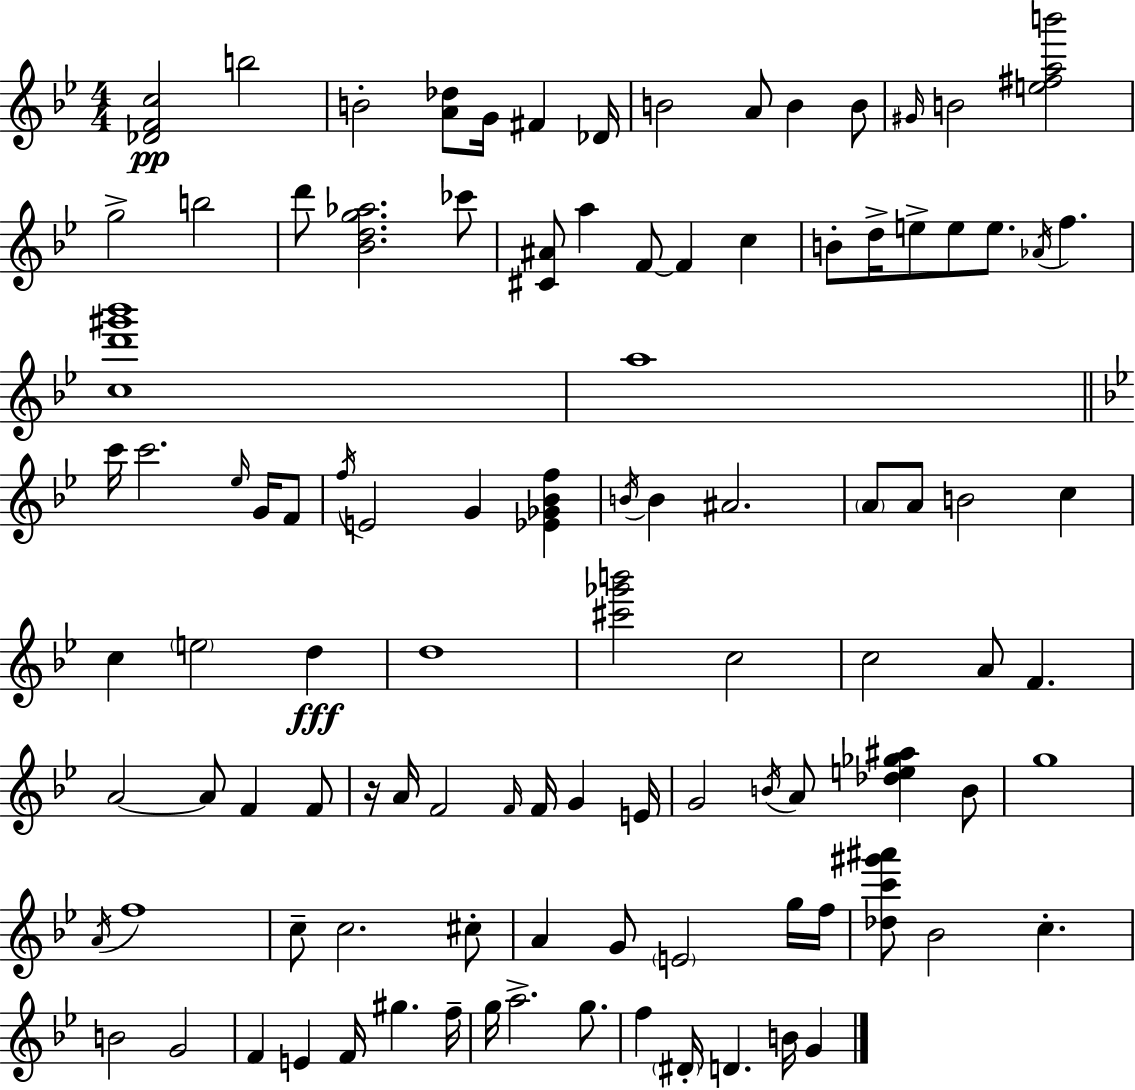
[Db4,F4,C5]/h B5/h B4/h [A4,Db5]/e G4/s F#4/q Db4/s B4/h A4/e B4/q B4/e {G#4/s} B4/h [E5,F#5,A5,B6]/h G5/h B5/h D6/e [Bb4,D5,G5,Ab5]/h. Cb6/e [C#4,A#4]/e A5/q F4/e F4/q C5/q B4/e D5/s E5/e E5/e E5/e. {Ab4/s} F5/q. [C5,D6,G#6,Bb6]/w A5/w C6/s C6/h. {Eb5/s} G4/s F4/e {F5/s} E4/h G4/q [Eb4,Gb4,Bb4,F5]/q {B4/s} B4/q A#4/h. A4/e A4/e B4/h C5/q C5/q E5/h D5/q D5/w [C#6,Gb6,B6]/h C5/h C5/h A4/e F4/q. A4/h A4/e F4/q F4/e R/s A4/s F4/h {F4/s} F4/s G4/q E4/s G4/h {B4/s} A4/e [Db5,E5,Gb5,A#5]/q B4/e G5/w {A4/s} F5/w C5/e C5/h. C#5/e A4/q G4/e E4/h G5/s F5/s [Db5,C6,G#6,A#6]/e Bb4/h C5/q. B4/h G4/h F4/q E4/q F4/s G#5/q. F5/s G5/s A5/h. G5/e. F5/q D#4/s D4/q. B4/s G4/q